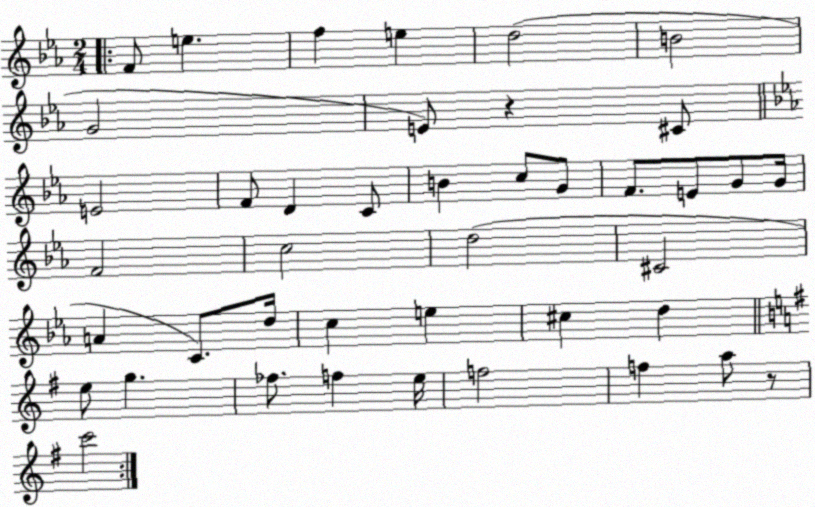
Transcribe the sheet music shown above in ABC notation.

X:1
T:
M:2/4
L:1/8
K:Eb
|: F =e3 | f2 =e2 | (d4 | =B4 |
G4 | =E) z2 ^C ||
K:Eb
=E4 | F D2 C | =B2 c G | F3/2 =E G G/2 |
F4 | c4 | (d4 | ^C4 |
=A2 C3/2) d/2 | c2 =e2 | ^c2 d2 ||
K:Em
e g3 | _f3/2 =f2 e/2 | =f4 | =f2 a z |
c'4 :|